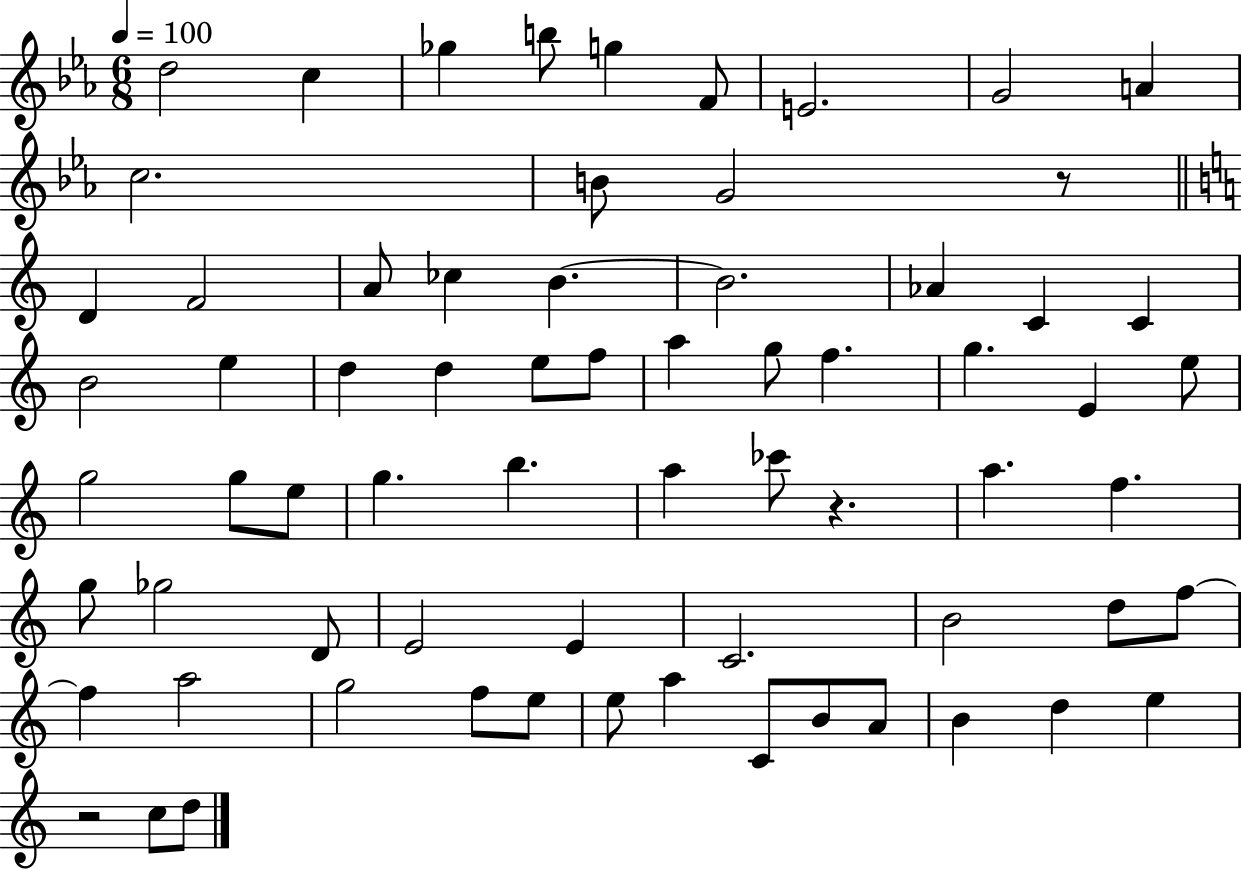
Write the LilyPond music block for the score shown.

{
  \clef treble
  \numericTimeSignature
  \time 6/8
  \key ees \major
  \tempo 4 = 100
  d''2 c''4 | ges''4 b''8 g''4 f'8 | e'2. | g'2 a'4 | \break c''2. | b'8 g'2 r8 | \bar "||" \break \key a \minor d'4 f'2 | a'8 ces''4 b'4.~ | b'2. | aes'4 c'4 c'4 | \break b'2 e''4 | d''4 d''4 e''8 f''8 | a''4 g''8 f''4. | g''4. e'4 e''8 | \break g''2 g''8 e''8 | g''4. b''4. | a''4 ces'''8 r4. | a''4. f''4. | \break g''8 ges''2 d'8 | e'2 e'4 | c'2. | b'2 d''8 f''8~ | \break f''4 a''2 | g''2 f''8 e''8 | e''8 a''4 c'8 b'8 a'8 | b'4 d''4 e''4 | \break r2 c''8 d''8 | \bar "|."
}